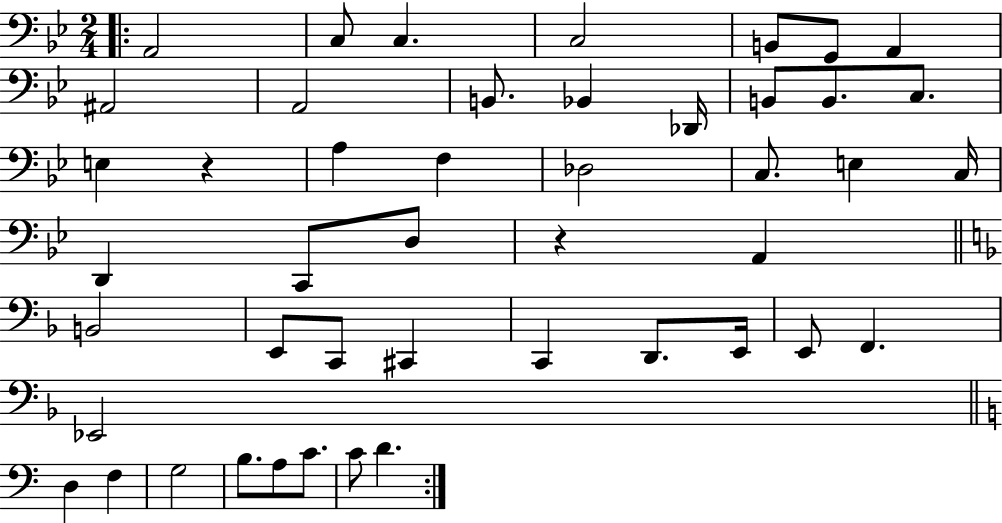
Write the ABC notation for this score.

X:1
T:
M:2/4
L:1/8
K:Bb clef=bass
|: A,,4 | C, C,3 | C,4 | =B,, G,, A,,2 |
^A,,4 | A,,4 | =B,,3/2 _B,,2 _D,,/2 | =B,, =B,,3/2 C,3/2 |
=E,2 z2 | A,2 F,2 | _D,4 | C,3/2 =E,2 C,/2 |
D,,2 C,, D, | z2 A,,2 ||
K:F clef=bass
=B,,4 | E,, C,, ^C,,2 | C,,2 D,,3/2 E,,/2 | E,, F,,3 |
_E,,4 ||
K:C clef=bass
D,2 F,2 | G,4 | B,3/2 A, C3/2 | C D3 :|